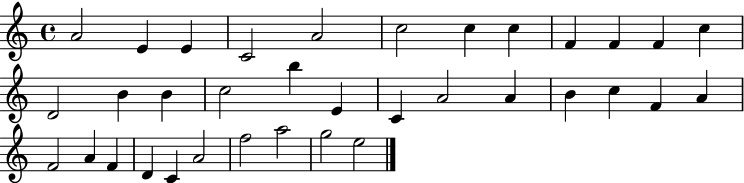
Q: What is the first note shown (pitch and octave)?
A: A4